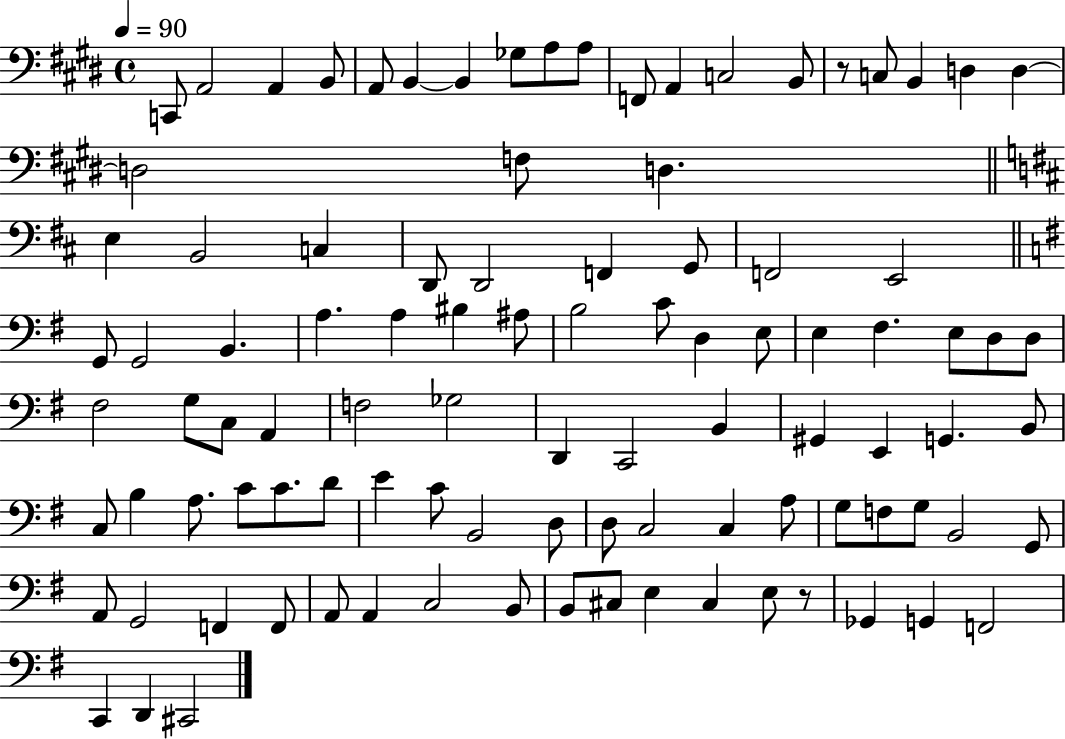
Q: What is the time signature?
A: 4/4